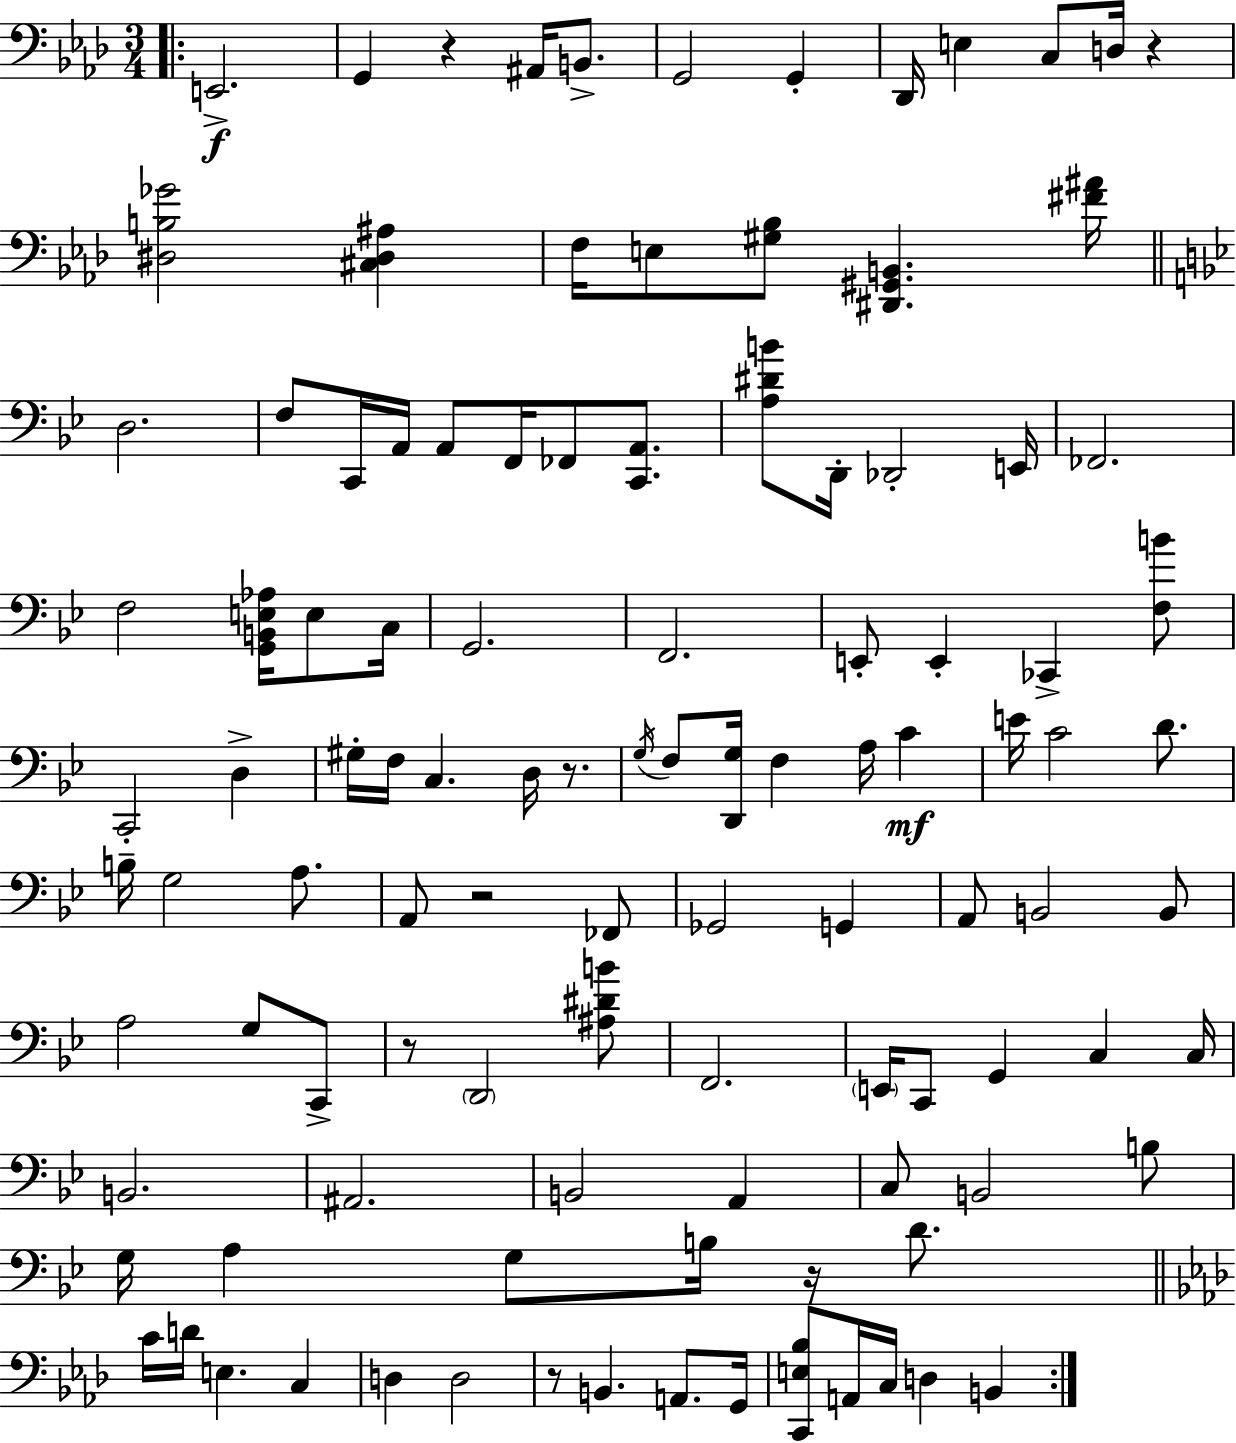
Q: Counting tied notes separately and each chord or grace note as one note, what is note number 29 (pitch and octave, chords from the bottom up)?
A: E2